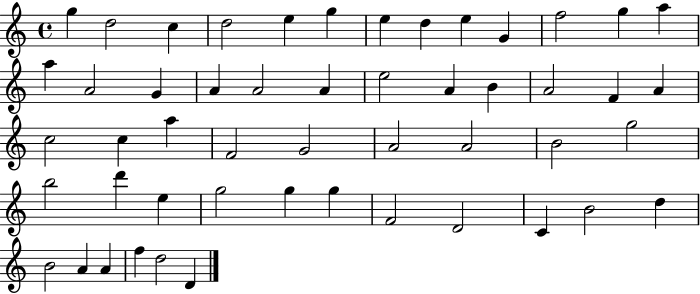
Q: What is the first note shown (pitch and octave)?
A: G5